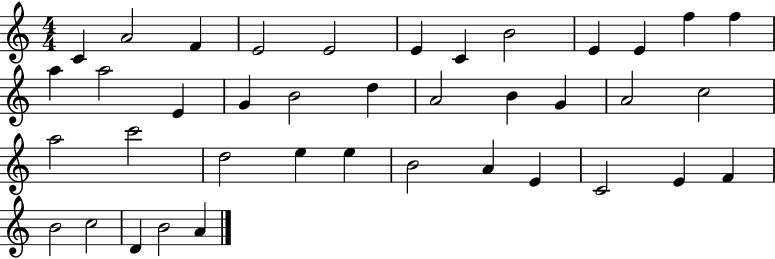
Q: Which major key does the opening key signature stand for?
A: C major